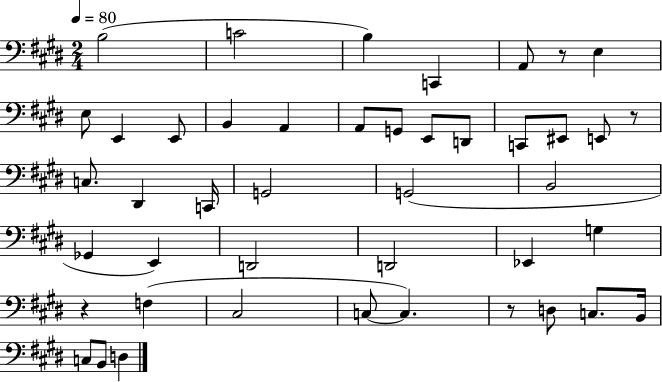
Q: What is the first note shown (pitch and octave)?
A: B3